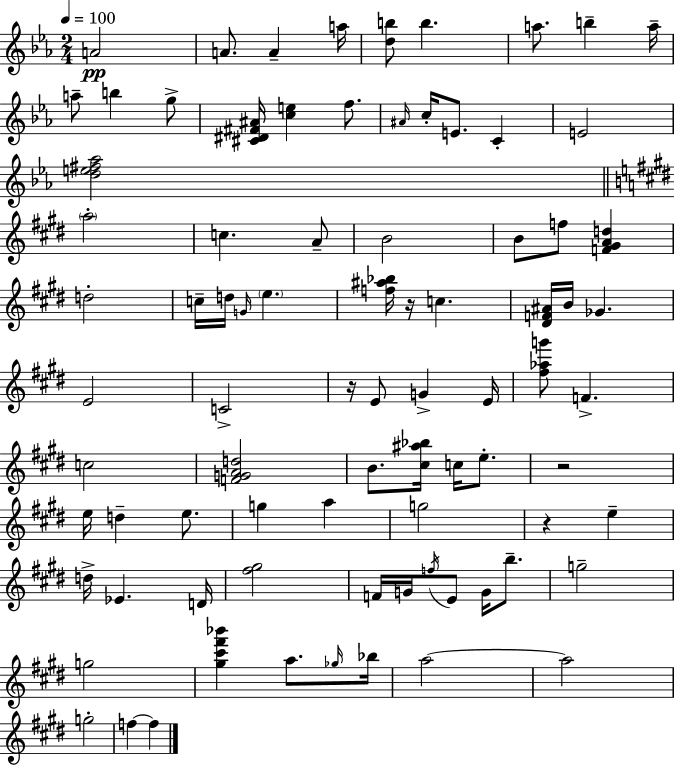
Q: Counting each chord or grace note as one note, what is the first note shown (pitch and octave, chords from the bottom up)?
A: A4